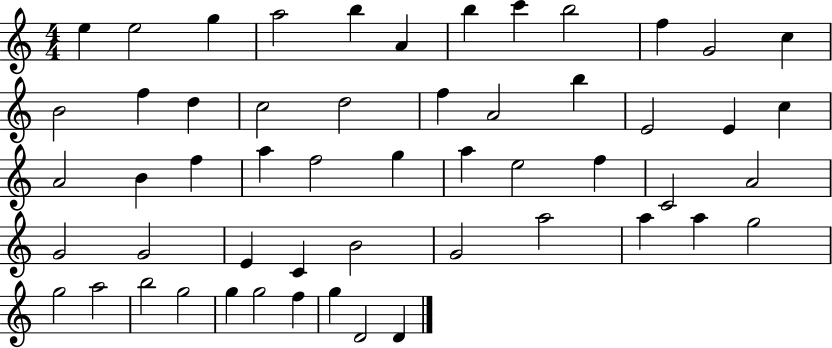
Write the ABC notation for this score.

X:1
T:
M:4/4
L:1/8
K:C
e2 e4 g2 | a4 b2 A2 | b2 c'2 b4 | f2 G4 c2 |
B4 f2 d2 | c4 d4 | f2 A4 b2 | E4 E2 c2 |
A4 B2 f2 | a2 f4 g2 | a2 e4 f2 | C4 A4 |
G4 G4 | E2 C2 B4 | G4 a4 | a2 a2 g4 |
g4 a4 | b4 g4 | g2 g4 f2 | g2 D4 D2 |]